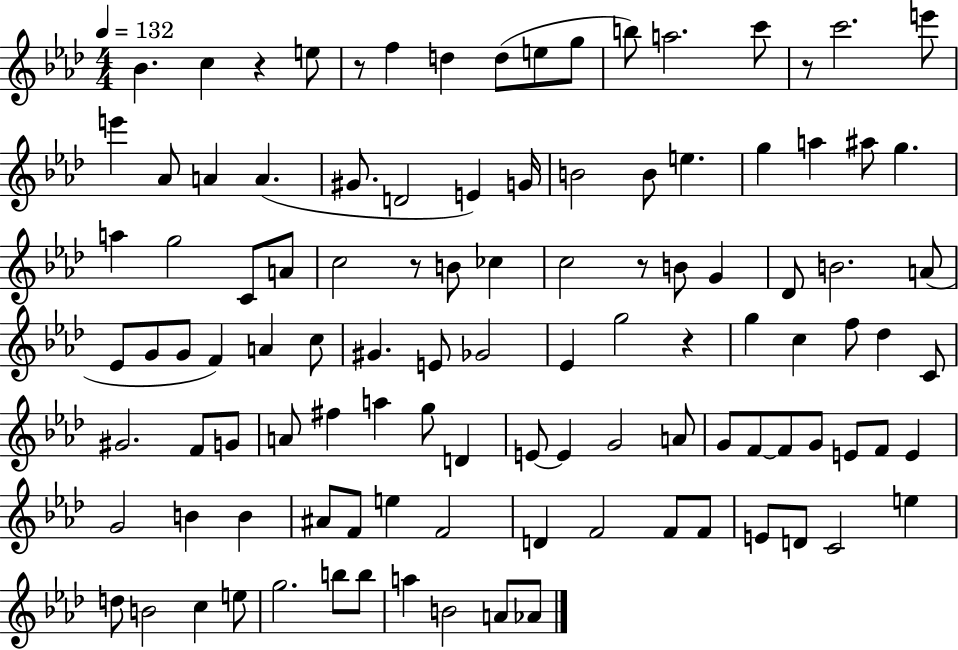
Bb4/q. C5/q R/q E5/e R/e F5/q D5/q D5/e E5/e G5/e B5/e A5/h. C6/e R/e C6/h. E6/e E6/q Ab4/e A4/q A4/q. G#4/e. D4/h E4/q G4/s B4/h B4/e E5/q. G5/q A5/q A#5/e G5/q. A5/q G5/h C4/e A4/e C5/h R/e B4/e Cb5/q C5/h R/e B4/e G4/q Db4/e B4/h. A4/e Eb4/e G4/e G4/e F4/q A4/q C5/e G#4/q. E4/e Gb4/h Eb4/q G5/h R/q G5/q C5/q F5/e Db5/q C4/e G#4/h. F4/e G4/e A4/e F#5/q A5/q G5/e D4/q E4/e E4/q G4/h A4/e G4/e F4/e F4/e G4/e E4/e F4/e E4/q G4/h B4/q B4/q A#4/e F4/e E5/q F4/h D4/q F4/h F4/e F4/e E4/e D4/e C4/h E5/q D5/e B4/h C5/q E5/e G5/h. B5/e B5/e A5/q B4/h A4/e Ab4/e